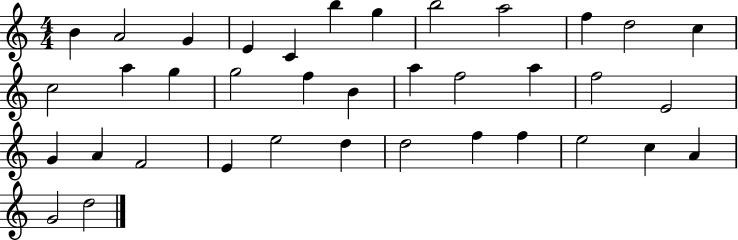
X:1
T:
M:4/4
L:1/8
K:C
B2 A4 G2 | E2 C2 b2 g2 | b4 a4 | f2 d4 c2 |
c4 a2 g2 | g4 f2 B2 | a2 f4 a2 | f4 E4 |
G2 A2 F4 | E2 e4 d2 | d4 f2 f2 | e4 c2 A2 |
G4 d4 |]